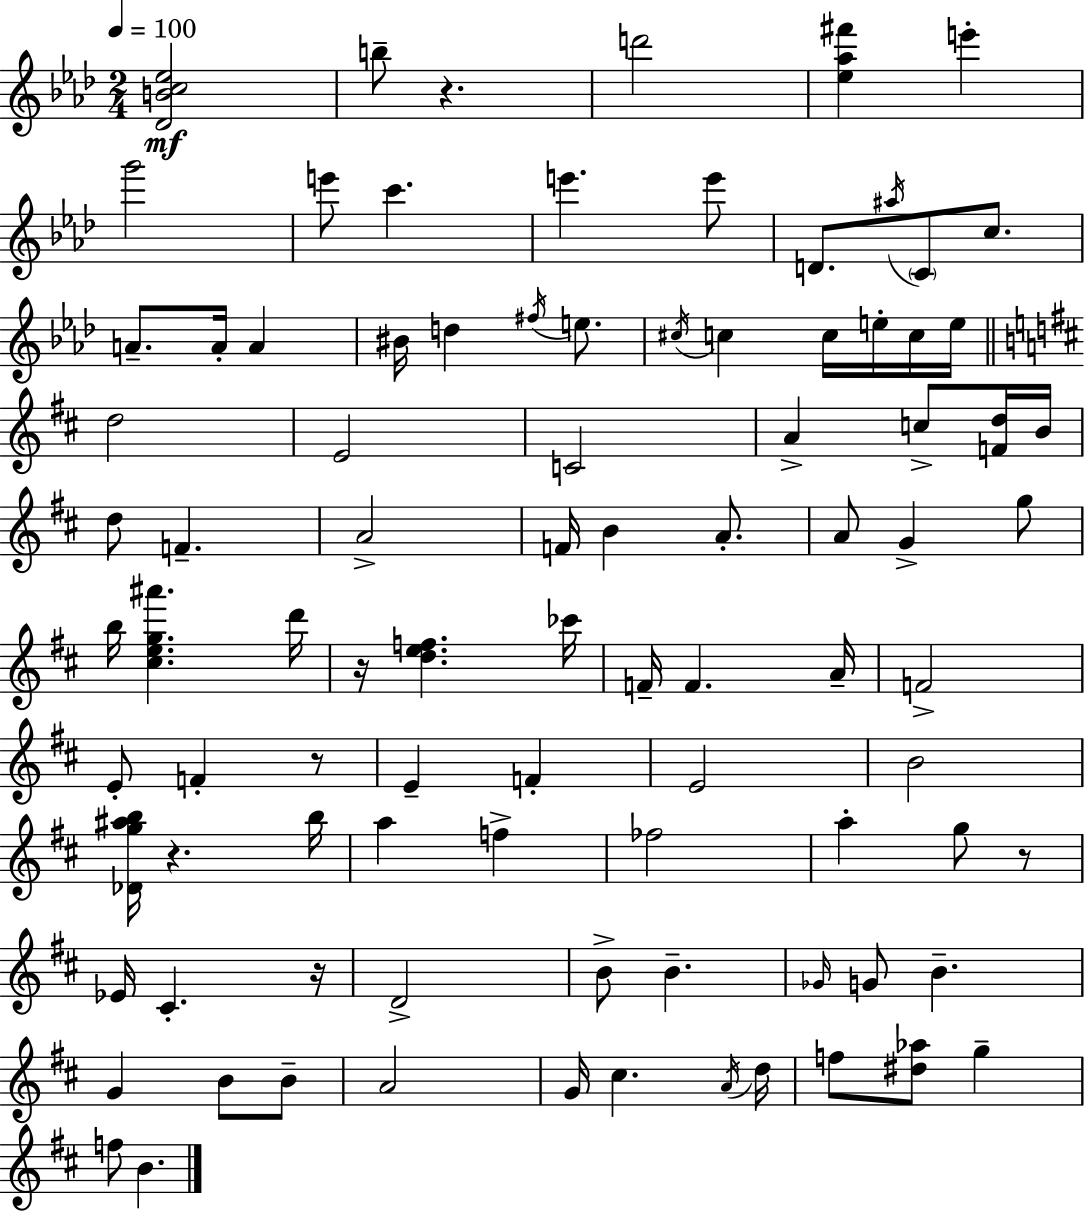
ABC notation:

X:1
T:
M:2/4
L:1/8
Q:1/4=100
K:Fm
!mf![D=Bce]4 | !tenuto!=b z3 | =d'4 | [ea^f']2 .=e'2 |
g'4 | =e' c'3 | =e'3 =e' | =D3/2 {/^a/2} C c3/2 |
!tenuto!=A3/2 .=A/2 =A2 | ^B/2 =d2 {/^f/2} =e3/2 | {/^c/2} =c2 =c/2 .=e/2 =c/2 =e/2 ||
K:Bm
d4 | E4 | =C4 | !accent!A2 !accent!=c [=Fd]/2 B/2 |
d !tenuto!=F3 | !accent!A4 | =F/2 B2 .A3/2 | A !accent!G2 g |
b/2 [ceg^a']3 d'/2 | z/2 [de=f]3 _c'/2 | !tenuto!=F/2 =F3 !tenuto!A/2 | !accent!=F4 |
.E .=F2 z | !tenuto!E2 .=F2 | E4 | B4 |
[_Dg^ab]/2 z3 b/2 | a2 !accent!=f2 | _f4 | .a2 g z |
_E/2 .C3 z/2 | !accent!D4 | !accent!B !tenuto!B3 | {_G/2} =G !tenuto!B3 |
G2 B !tenuto!B | A4 | G/2 c3 {/A/2} d/2 | =f [^d_a] !tenuto!g2 |
=f B3 |]